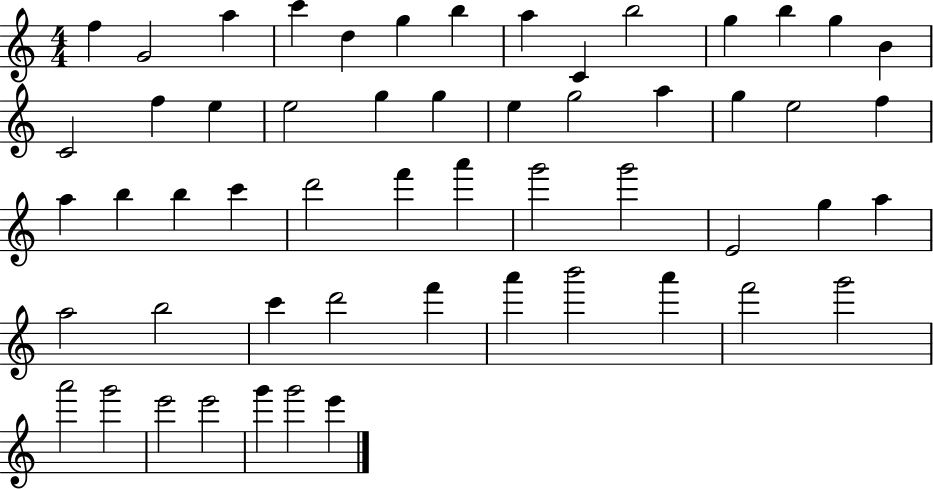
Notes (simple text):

F5/q G4/h A5/q C6/q D5/q G5/q B5/q A5/q C4/q B5/h G5/q B5/q G5/q B4/q C4/h F5/q E5/q E5/h G5/q G5/q E5/q G5/h A5/q G5/q E5/h F5/q A5/q B5/q B5/q C6/q D6/h F6/q A6/q G6/h G6/h E4/h G5/q A5/q A5/h B5/h C6/q D6/h F6/q A6/q B6/h A6/q F6/h G6/h A6/h G6/h E6/h E6/h G6/q G6/h E6/q